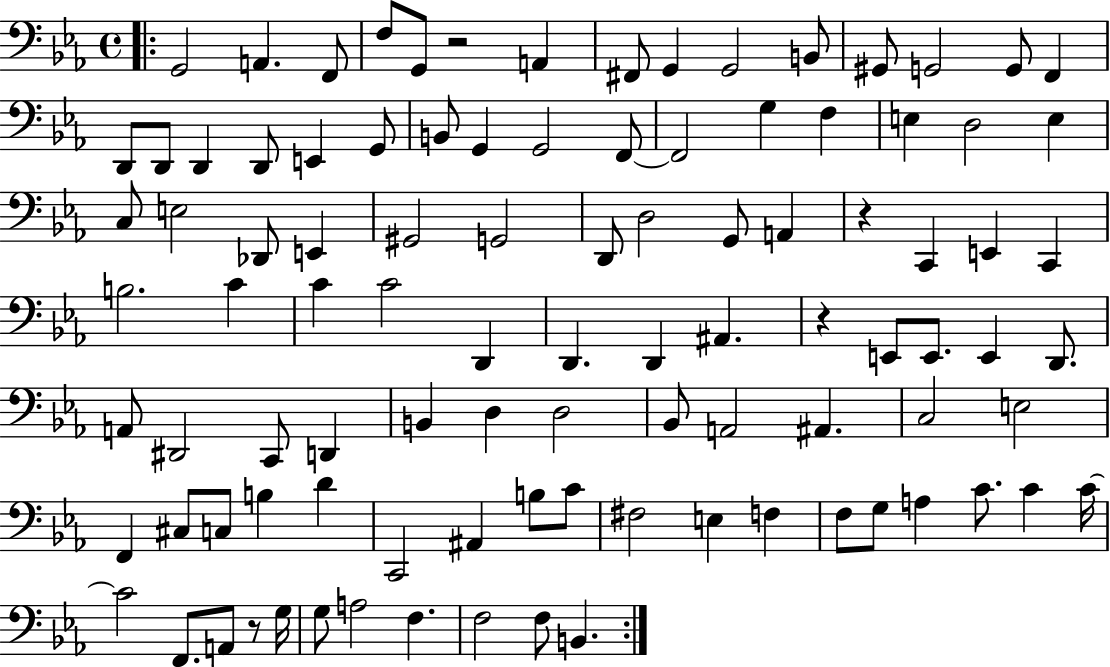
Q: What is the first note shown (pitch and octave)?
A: G2